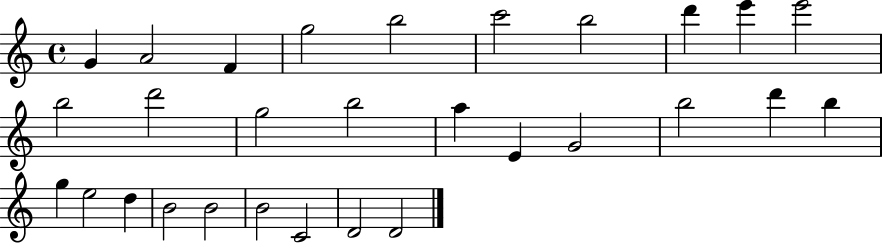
{
  \clef treble
  \time 4/4
  \defaultTimeSignature
  \key c \major
  g'4 a'2 f'4 | g''2 b''2 | c'''2 b''2 | d'''4 e'''4 e'''2 | \break b''2 d'''2 | g''2 b''2 | a''4 e'4 g'2 | b''2 d'''4 b''4 | \break g''4 e''2 d''4 | b'2 b'2 | b'2 c'2 | d'2 d'2 | \break \bar "|."
}